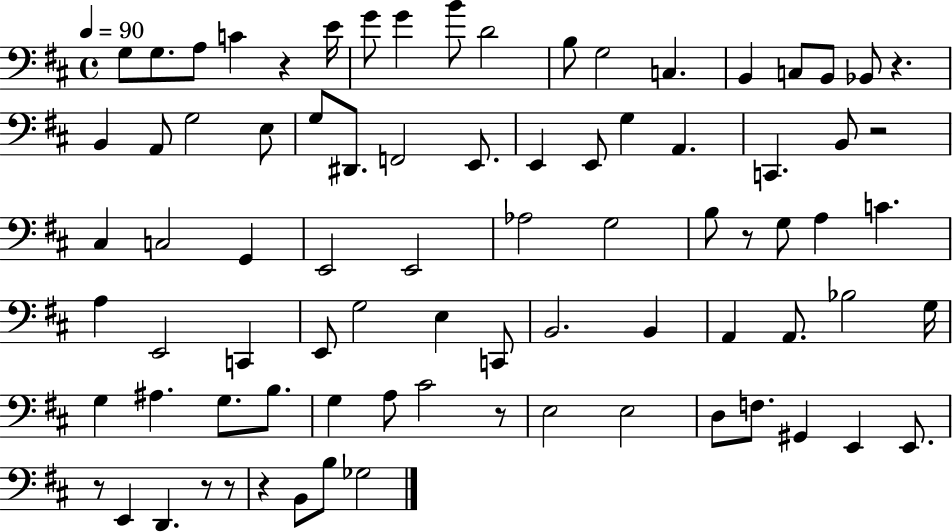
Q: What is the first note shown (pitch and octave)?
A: G3